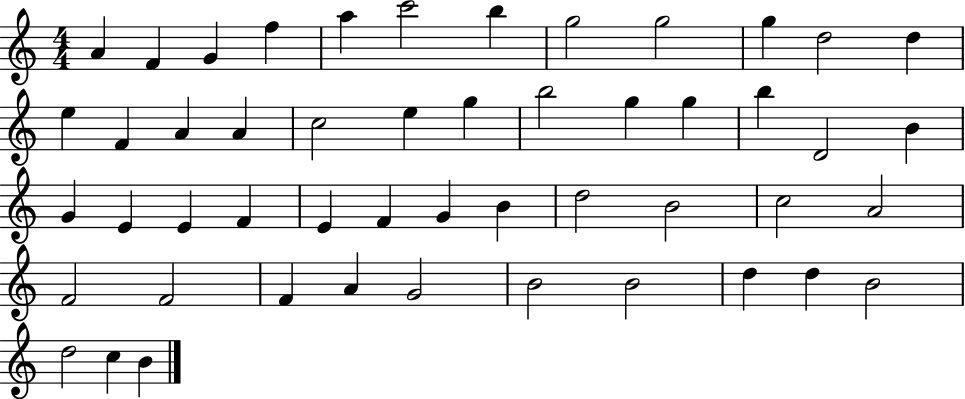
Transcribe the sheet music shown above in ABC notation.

X:1
T:
M:4/4
L:1/8
K:C
A2 F2 G2 f2 | a2 c'4 b2 | g4 g4 | g2 d4 d2 |
e2 F2 A2 A2 | c4 e2 g2 | b4 g2 g2 | b2 D4 B2 |
G2 E2 E2 F2 | E2 F2 G2 B2 | d4 B4 | c4 A4 |
F4 F4 | F2 A2 G4 | B4 B4 | d2 d2 B4 |
d4 c2 B2 |]